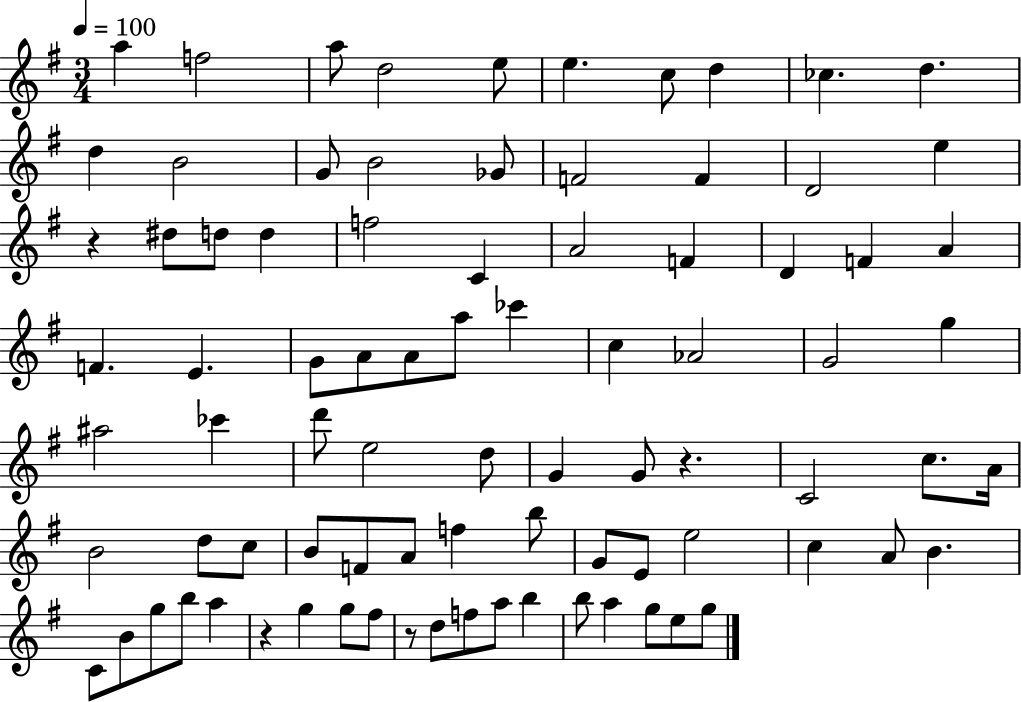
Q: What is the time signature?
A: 3/4